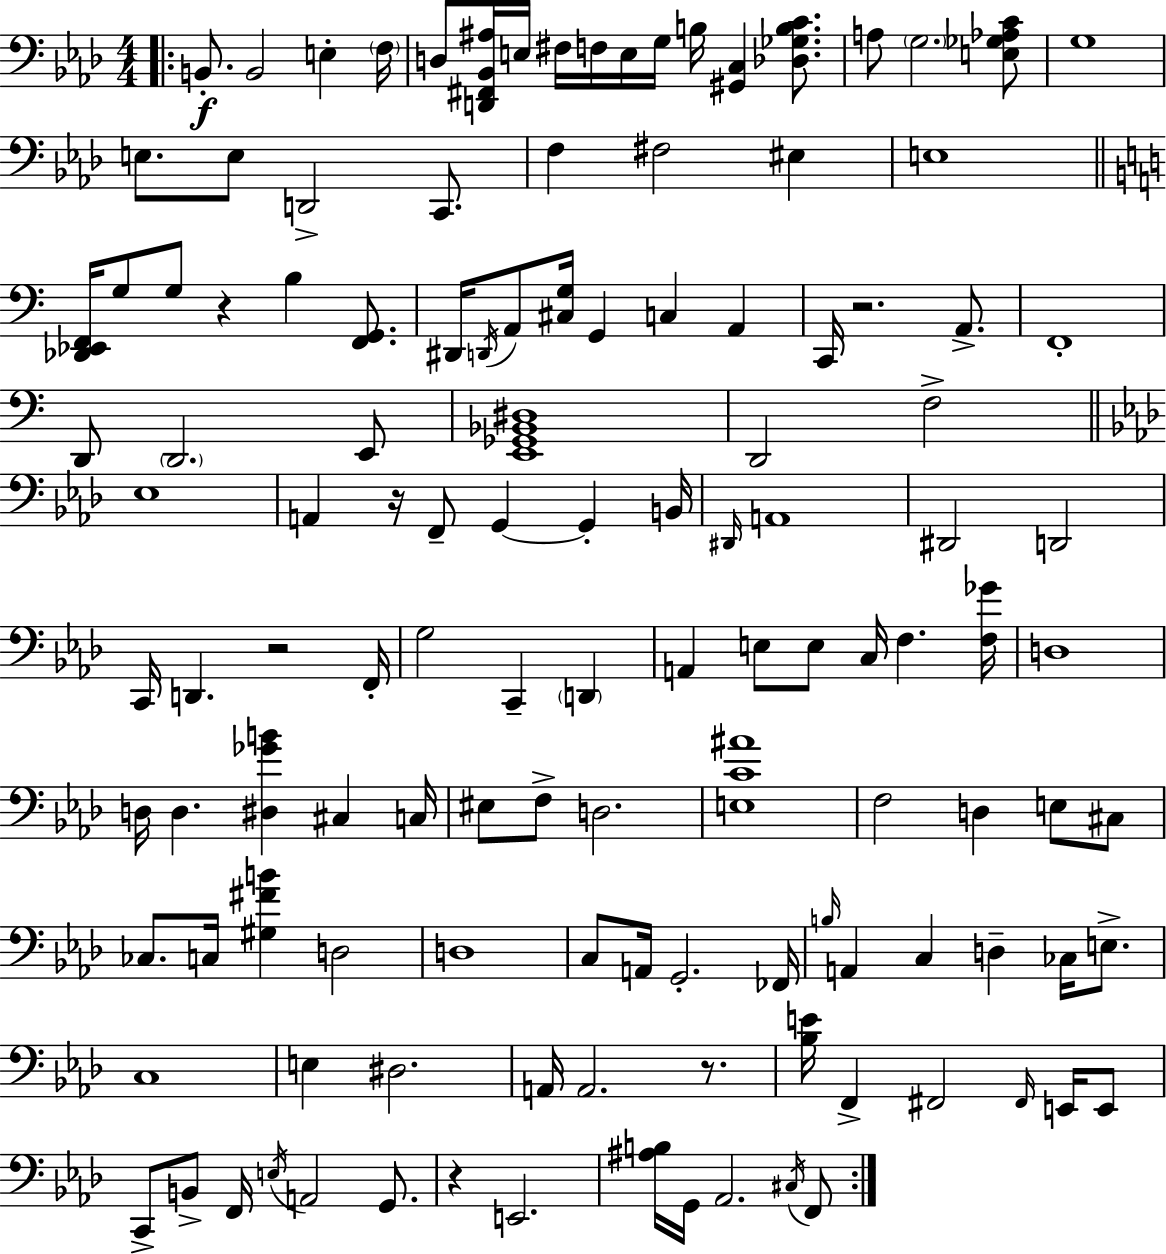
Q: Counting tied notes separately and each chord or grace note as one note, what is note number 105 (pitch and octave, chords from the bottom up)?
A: F2